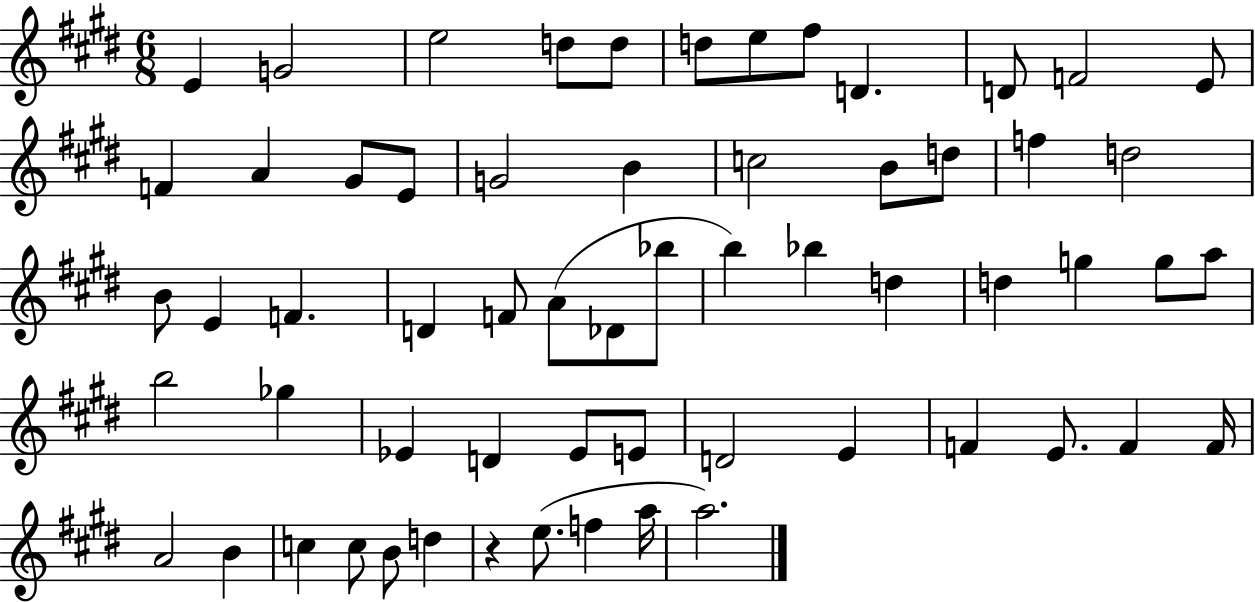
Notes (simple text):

E4/q G4/h E5/h D5/e D5/e D5/e E5/e F#5/e D4/q. D4/e F4/h E4/e F4/q A4/q G#4/e E4/e G4/h B4/q C5/h B4/e D5/e F5/q D5/h B4/e E4/q F4/q. D4/q F4/e A4/e Db4/e Bb5/e B5/q Bb5/q D5/q D5/q G5/q G5/e A5/e B5/h Gb5/q Eb4/q D4/q Eb4/e E4/e D4/h E4/q F4/q E4/e. F4/q F4/s A4/h B4/q C5/q C5/e B4/e D5/q R/q E5/e. F5/q A5/s A5/h.